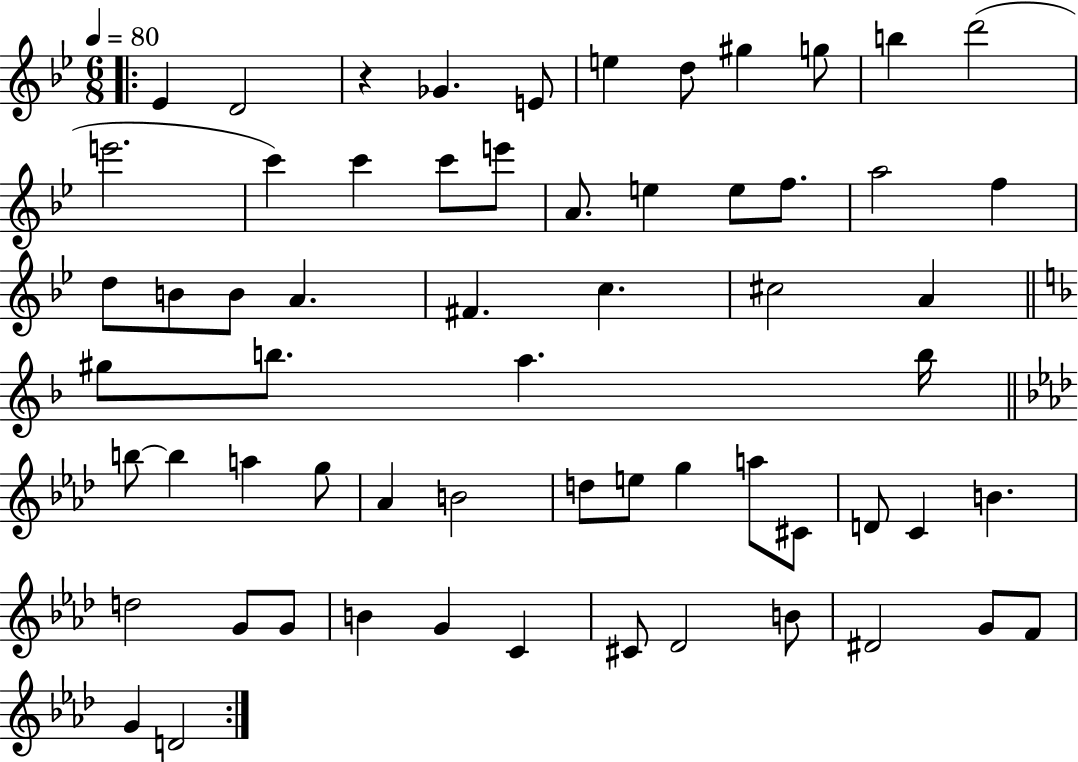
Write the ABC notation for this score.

X:1
T:
M:6/8
L:1/8
Q:1/4=80
K:Bb
|: E2 D4 | z2 _G3 =E | =e2 d ^g2 =g | =b2 (d'4 |
=e'6 | c'2) c'2 c' =e' | A3/2 =e2 =e f3/2 | a4 f2 |
d =B =B A3 | ^F3 c3 | ^c4 A2 ||
K:F
^g =b3/2 a3 =b/2 ||
K:Fm
=b- =b2 =a2 g | A2 =B4 | =d =e g2 =a ^C | =D C2 =B3 |
=d4 G G | =B2 G2 C2 | ^C D4 =B | ^D4 G F |
G2 =D4 :|